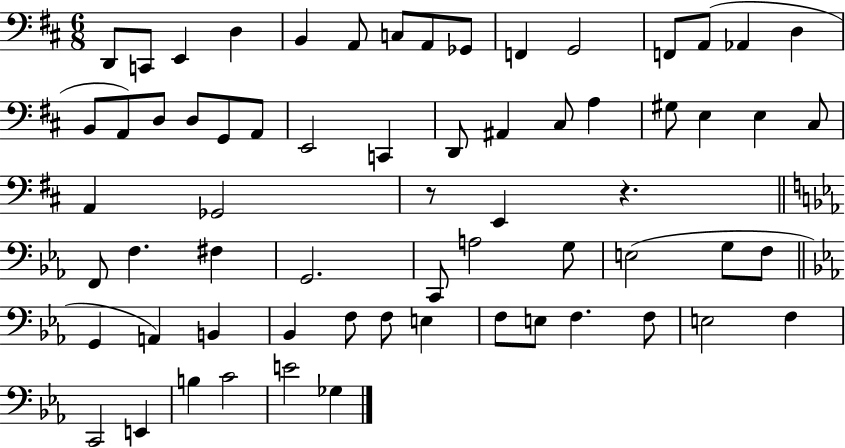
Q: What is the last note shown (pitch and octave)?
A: Gb3